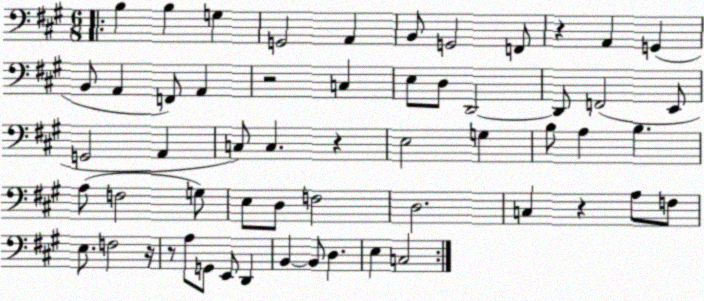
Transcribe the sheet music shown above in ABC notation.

X:1
T:
M:6/8
L:1/8
K:A clef=bass
|: B,2 B,2 =G,2 | =G,,4 A,,2 | B,, =G,,4 =F,, | z2 A,,2 (=G,,2 |
B,, A,,2 =F,,) A,,2 | z4 =C,2 | E, D, D,,4- | D,, (=F,,4 E,, |
=G,,4 A,,2 | =C,) =C,3 z2 | E,4 =G,2 | B, A,2 B,3 |
(A, =F,4 =G,) | E, D, =F,4 | D,6 | =C,2 z2 A, =F, |
E,3/2 =F,4 z/2 | z A, =G,, E,, D,,2 | B,,2- B,, D,3 | E,2 =C,4 :|